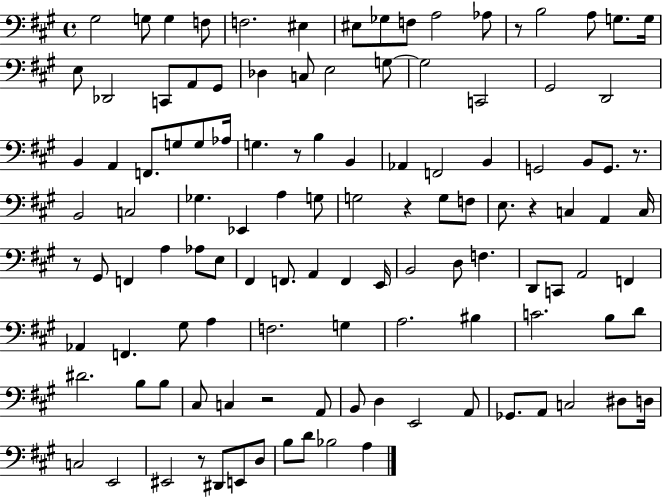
X:1
T:
M:C
L:1/8
K:A clef=bass
G,4 =G, =G,2 =F, | =F,6 ^E,2 | ^E, _G, =F, A,4 _A, | z B,4 A, =G,3/2 =G,/2 |
E, _D,,4 =C,, A,, G,, | _D,2 =C, E,4 =G,- | =G,4 =C,,4 | G,,4 D,,4 |
B,,2 A,,2 =F,,3/2 =G, =G, _A,/2 | =G,3 z B,2 B,,2 | _A,,2 =F,,4 B,,2 | =G,,4 B,, =G,,3/2 z3/2 |
B,,4 =C,4 | _G,3 _E,,2 A,2 =G, | =G,4 z2 =G, =F, | E,3/2 z2 =C,2 A,,2 =C,/2 |
z G,, =F,,2 A,2 _A, E, | F,,2 =F,,3/2 A,,2 =F,,2 E,,/2 | B,,4 D, =F,3 | D,, =C,, A,,4 =F,,2 |
_A,,2 =F,,3 G, =A,2 | =F,6 =G,2 | A,6 ^B,2 | =C6 B, D |
^D6 B, B, | C, =C,2 z4 A,, | B,, D,2 E,,4 A,, | _G,,3/2 A,, =C,4 ^D, =D,/2 |
=C,4 E,,4 | ^E,,4 z ^D,, =E,, =D, | B, D _B,4 A,2 |]